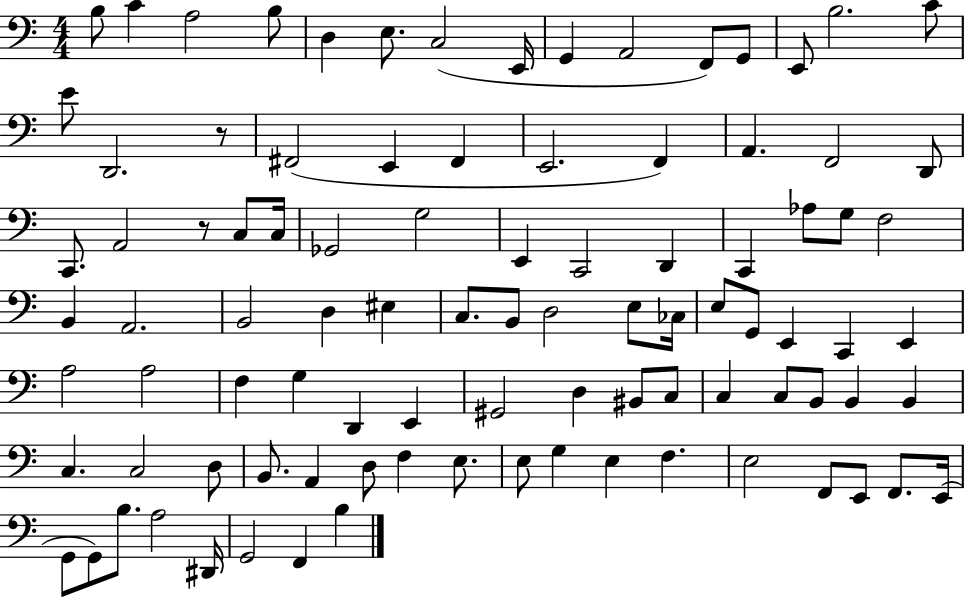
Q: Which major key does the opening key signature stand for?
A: C major